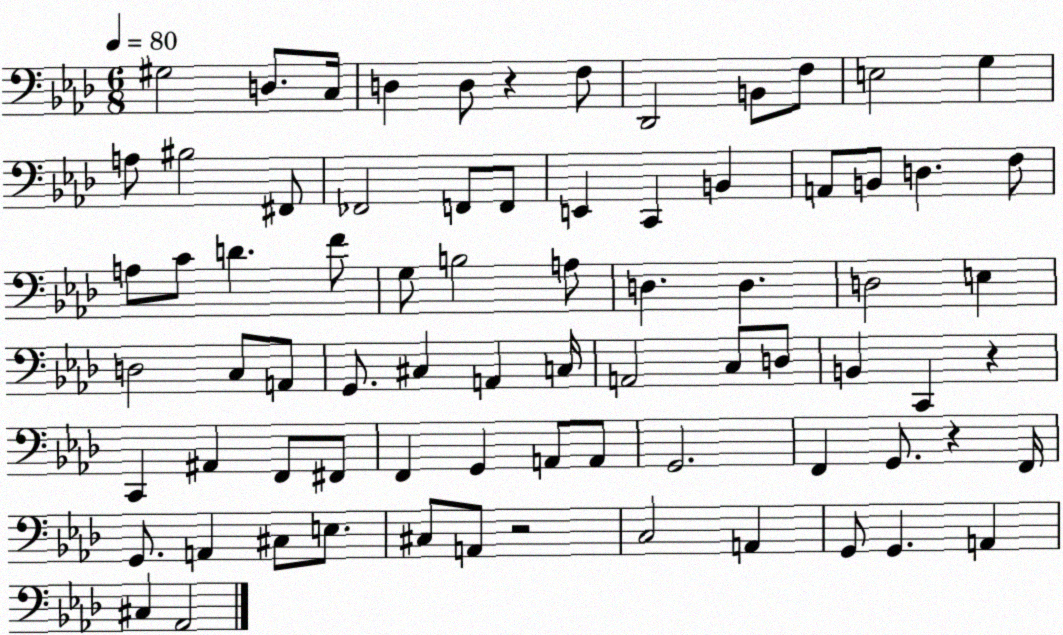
X:1
T:
M:6/8
L:1/8
Q:1/4=80
K:Ab clef=bass
^G,4 =D,3/2 C,/2 | =D,2 =D, z2 F, | D,,4 =B,, F, | =E,4 G,2 |
=A, ^B,4 ^F,, | _F,,4 =F,, =F,, | =E,,2 C,,2 =B,,2 | =A,, =B,, =D,3 F, |
=A, C =D3 F | G, =B,4 =A, | =D,3 =D,3 | =D,4 =E,2 |
=D,4 C, =A,, | G,,3/2 ^C,2 =A,,2 =C,/2 | =A,,4 C, =D, | =B,,2 C,,2 z2 |
C,,2 ^A,,2 F,, ^F,, | F,,2 G,,2 =A,, =A,, | G,,6 | F,,2 G,,3/2 z2 F,,/2 |
G,,3/2 =A,,2 ^C, =E,3/2 | ^C, =A,, z4 | C,4 =A,,2 | G,, G,,3 =A,,2 |
^C,2 A,,4 |]